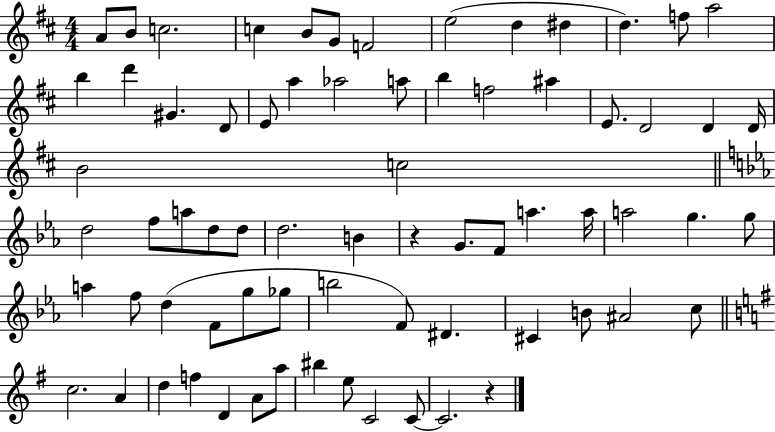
{
  \clef treble
  \numericTimeSignature
  \time 4/4
  \key d \major
  a'8 b'8 c''2. | c''4 b'8 g'8 f'2 | e''2( d''4 dis''4 | d''4.) f''8 a''2 | \break b''4 d'''4 gis'4. d'8 | e'8 a''4 aes''2 a''8 | b''4 f''2 ais''4 | e'8. d'2 d'4 d'16 | \break b'2 c''2 | \bar "||" \break \key c \minor d''2 f''8 a''8 d''8 d''8 | d''2. b'4 | r4 g'8. f'8 a''4. a''16 | a''2 g''4. g''8 | \break a''4 f''8 d''4( f'8 g''8 ges''8 | b''2 f'8) dis'4. | cis'4 b'8 ais'2 c''8 | \bar "||" \break \key g \major c''2. a'4 | d''4 f''4 d'4 a'8 a''8 | bis''4 e''8 c'2 c'8~ | c'2. r4 | \break \bar "|."
}